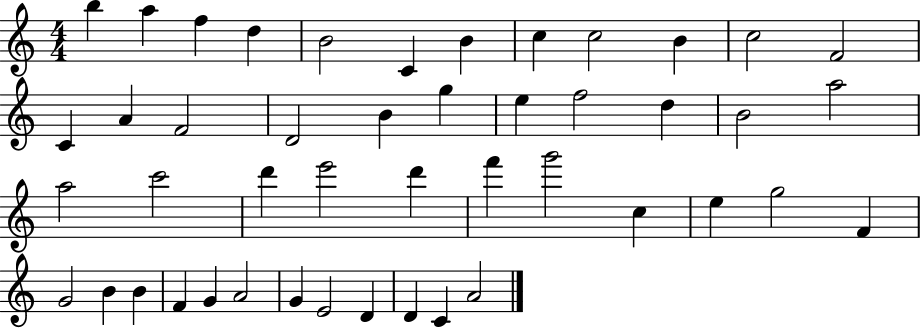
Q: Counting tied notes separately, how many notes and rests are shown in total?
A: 46